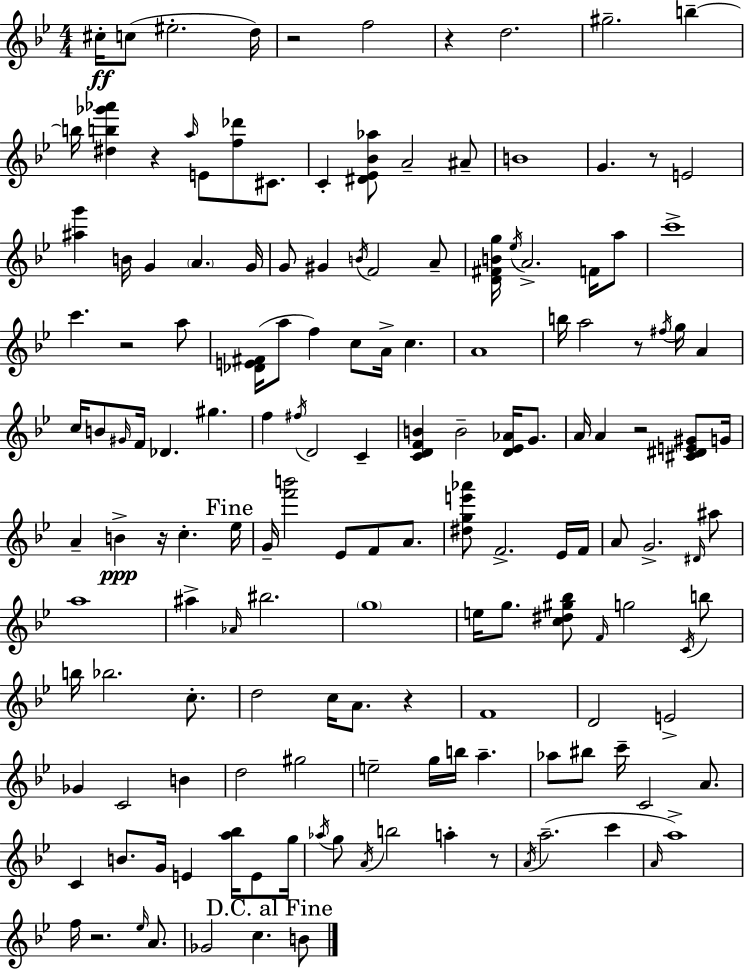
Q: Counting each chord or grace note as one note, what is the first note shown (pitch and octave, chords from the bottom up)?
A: C#5